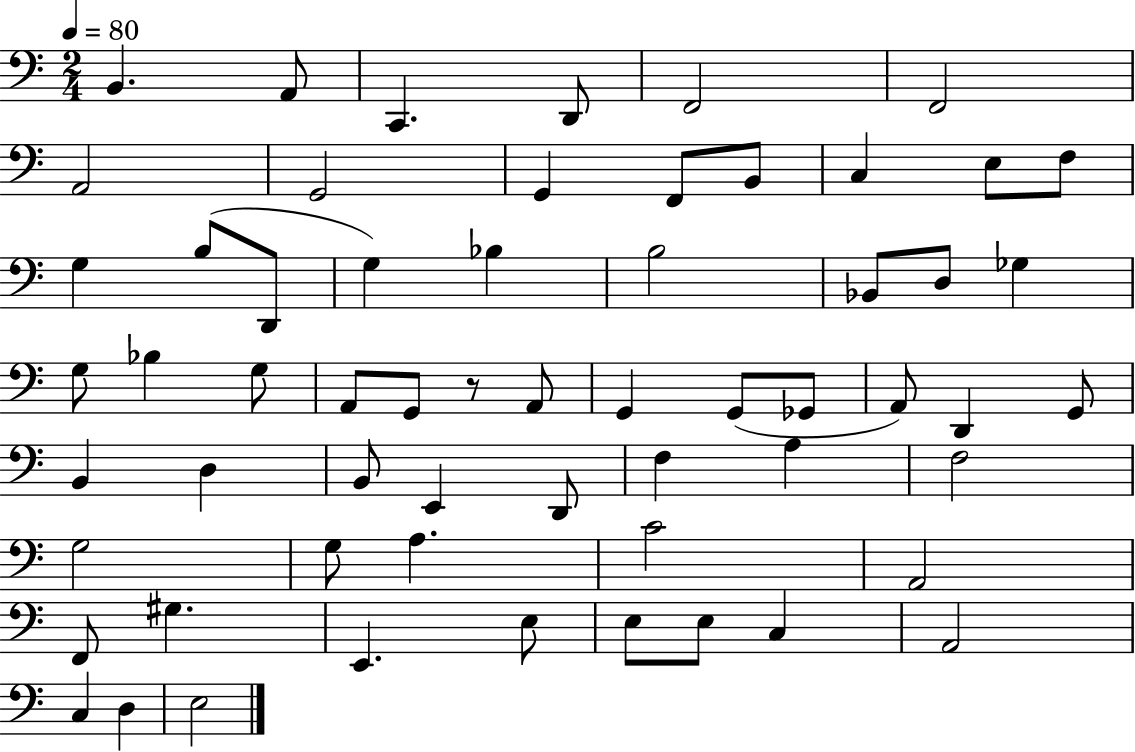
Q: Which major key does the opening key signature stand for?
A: C major